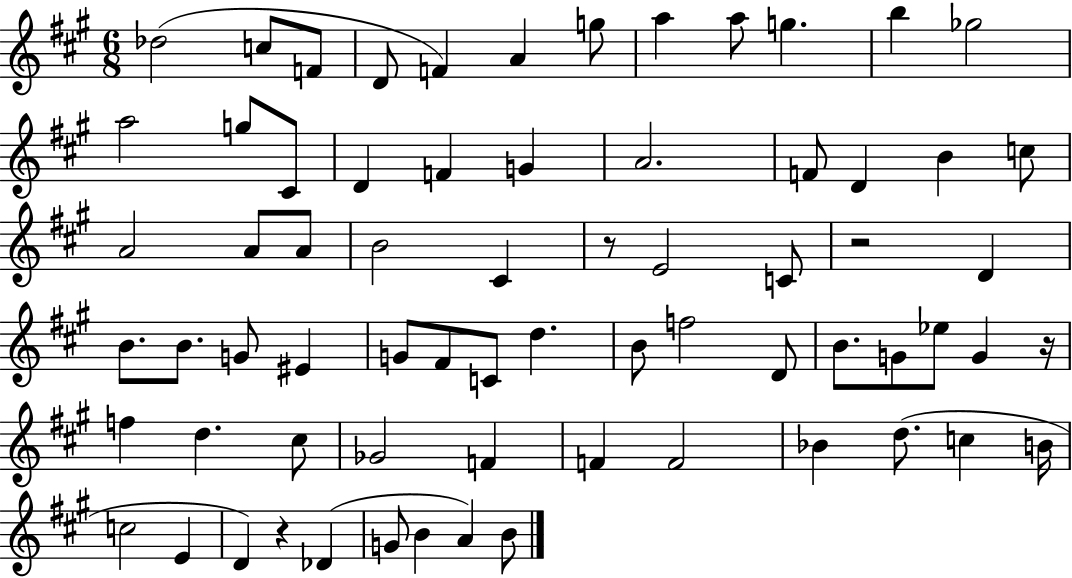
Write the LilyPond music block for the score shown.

{
  \clef treble
  \numericTimeSignature
  \time 6/8
  \key a \major
  des''2( c''8 f'8 | d'8 f'4) a'4 g''8 | a''4 a''8 g''4. | b''4 ges''2 | \break a''2 g''8 cis'8 | d'4 f'4 g'4 | a'2. | f'8 d'4 b'4 c''8 | \break a'2 a'8 a'8 | b'2 cis'4 | r8 e'2 c'8 | r2 d'4 | \break b'8. b'8. g'8 eis'4 | g'8 fis'8 c'8 d''4. | b'8 f''2 d'8 | b'8. g'8 ees''8 g'4 r16 | \break f''4 d''4. cis''8 | ges'2 f'4 | f'4 f'2 | bes'4 d''8.( c''4 b'16 | \break c''2 e'4 | d'4) r4 des'4( | g'8 b'4 a'4) b'8 | \bar "|."
}